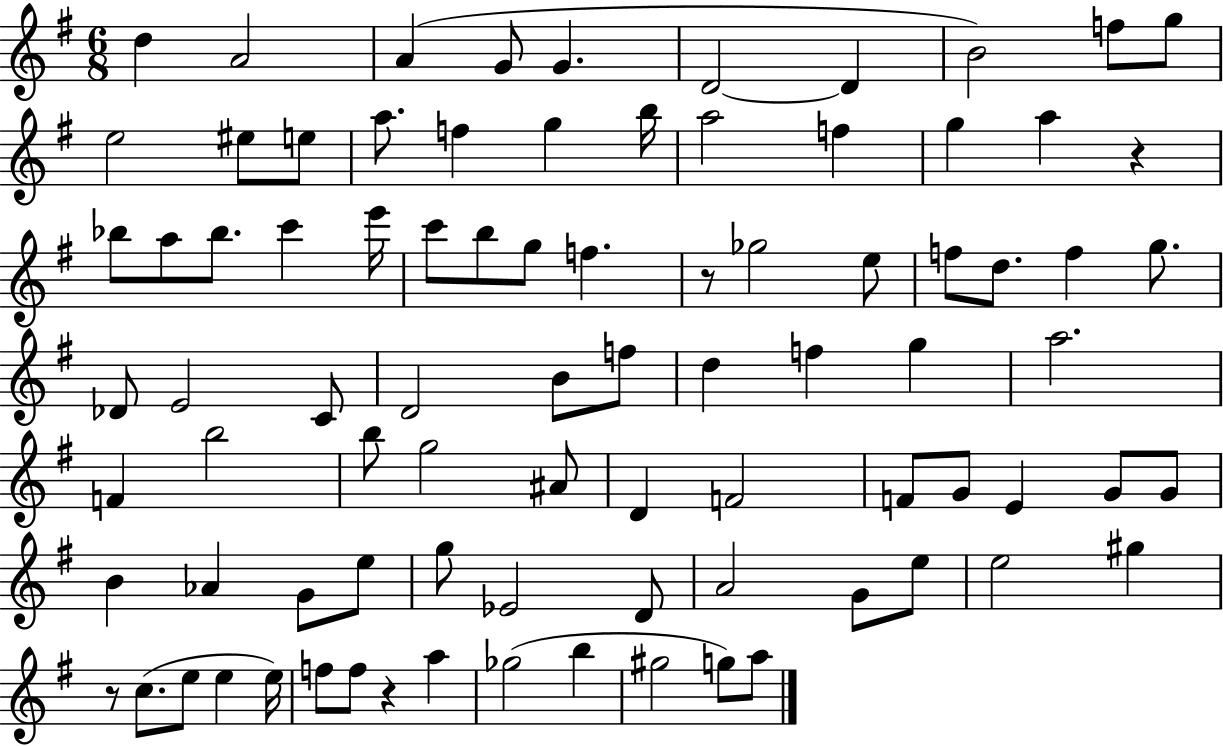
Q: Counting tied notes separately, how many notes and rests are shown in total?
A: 86